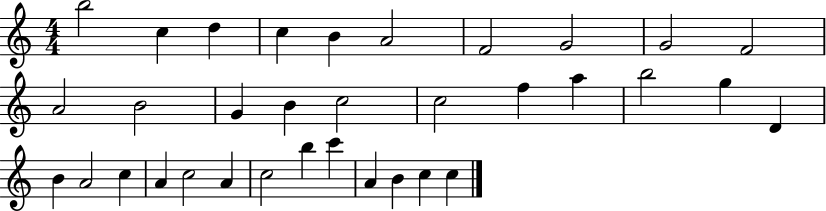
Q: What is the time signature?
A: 4/4